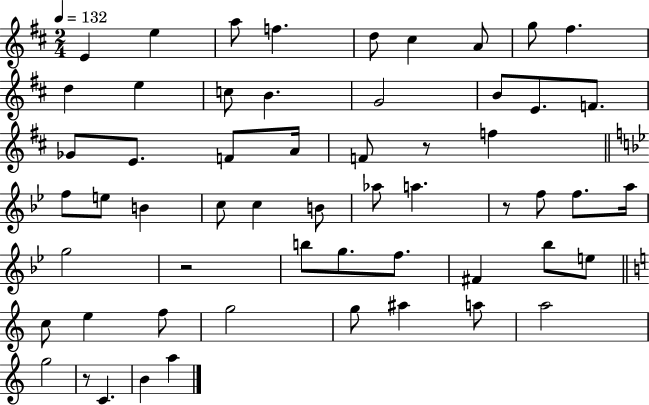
E4/q E5/q A5/e F5/q. D5/e C#5/q A4/e G5/e F#5/q. D5/q E5/q C5/e B4/q. G4/h B4/e E4/e. F4/e. Gb4/e E4/e. F4/e A4/s F4/e R/e F5/q F5/e E5/e B4/q C5/e C5/q B4/e Ab5/e A5/q. R/e F5/e F5/e. A5/s G5/h R/h B5/e G5/e. F5/e. F#4/q Bb5/e E5/e C5/e E5/q F5/e G5/h G5/e A#5/q A5/e A5/h G5/h R/e C4/q. B4/q A5/q